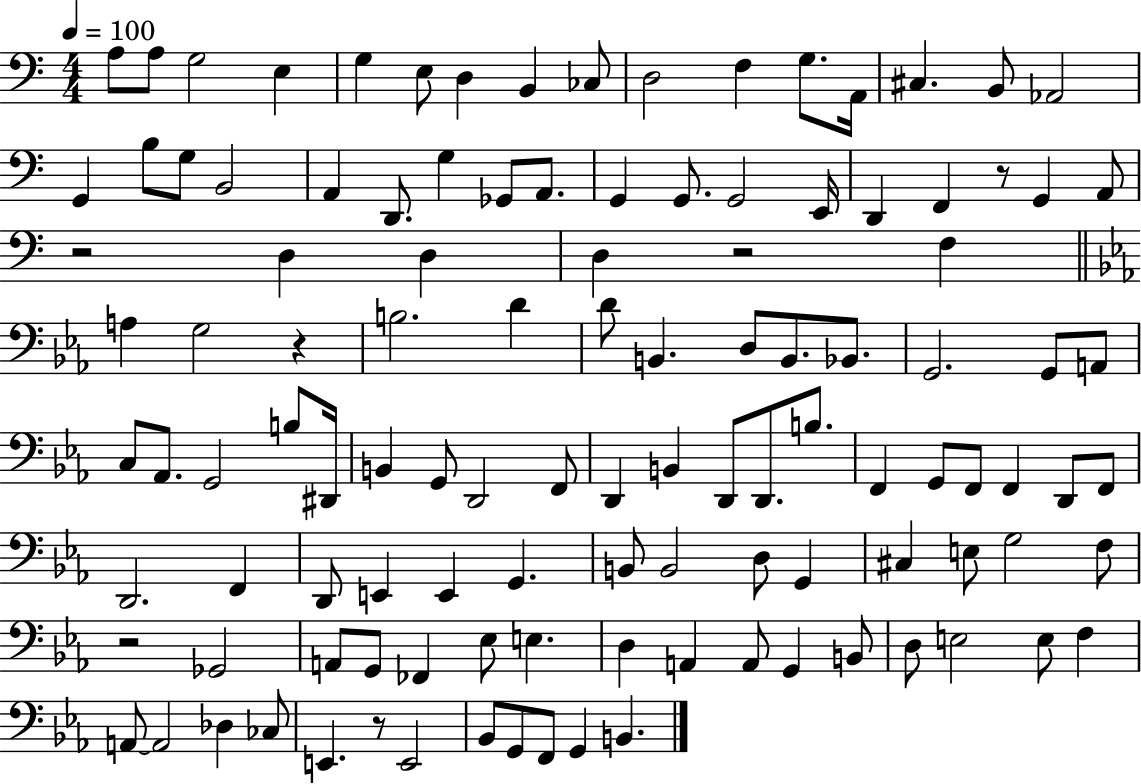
{
  \clef bass
  \numericTimeSignature
  \time 4/4
  \key c \major
  \tempo 4 = 100
  a8 a8 g2 e4 | g4 e8 d4 b,4 ces8 | d2 f4 g8. a,16 | cis4. b,8 aes,2 | \break g,4 b8 g8 b,2 | a,4 d,8. g4 ges,8 a,8. | g,4 g,8. g,2 e,16 | d,4 f,4 r8 g,4 a,8 | \break r2 d4 d4 | d4 r2 f4 | \bar "||" \break \key c \minor a4 g2 r4 | b2. d'4 | d'8 b,4. d8 b,8. bes,8. | g,2. g,8 a,8 | \break c8 aes,8. g,2 b8 dis,16 | b,4 g,8 d,2 f,8 | d,4 b,4 d,8 d,8. b8. | f,4 g,8 f,8 f,4 d,8 f,8 | \break d,2. f,4 | d,8 e,4 e,4 g,4. | b,8 b,2 d8 g,4 | cis4 e8 g2 f8 | \break r2 ges,2 | a,8 g,8 fes,4 ees8 e4. | d4 a,4 a,8 g,4 b,8 | d8 e2 e8 f4 | \break a,8~ a,2 des4 ces8 | e,4. r8 e,2 | bes,8 g,8 f,8 g,4 b,4. | \bar "|."
}